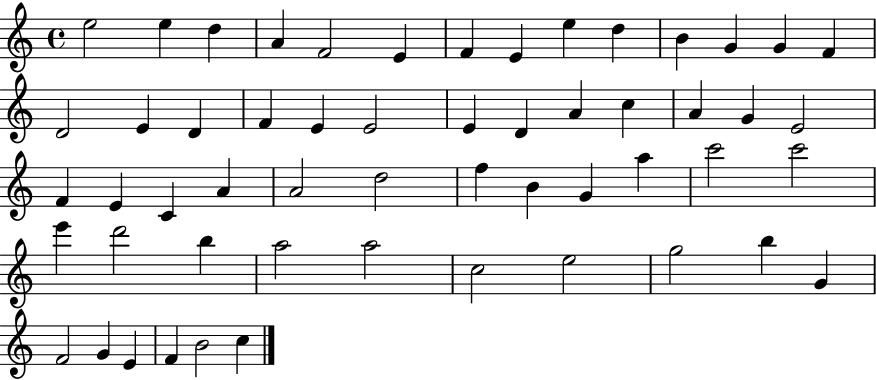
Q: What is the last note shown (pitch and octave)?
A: C5